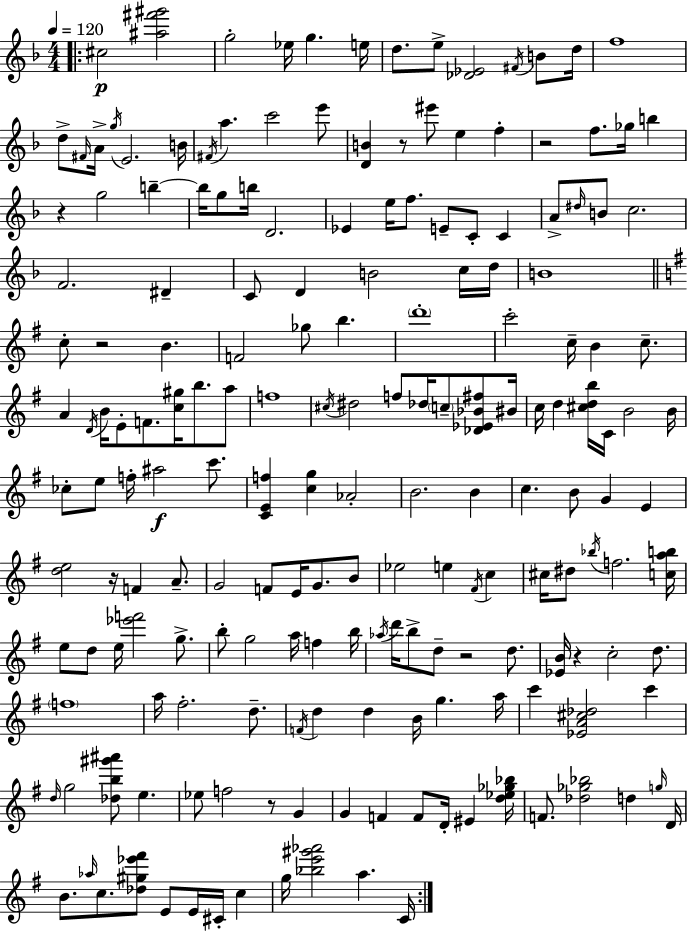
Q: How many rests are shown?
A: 8